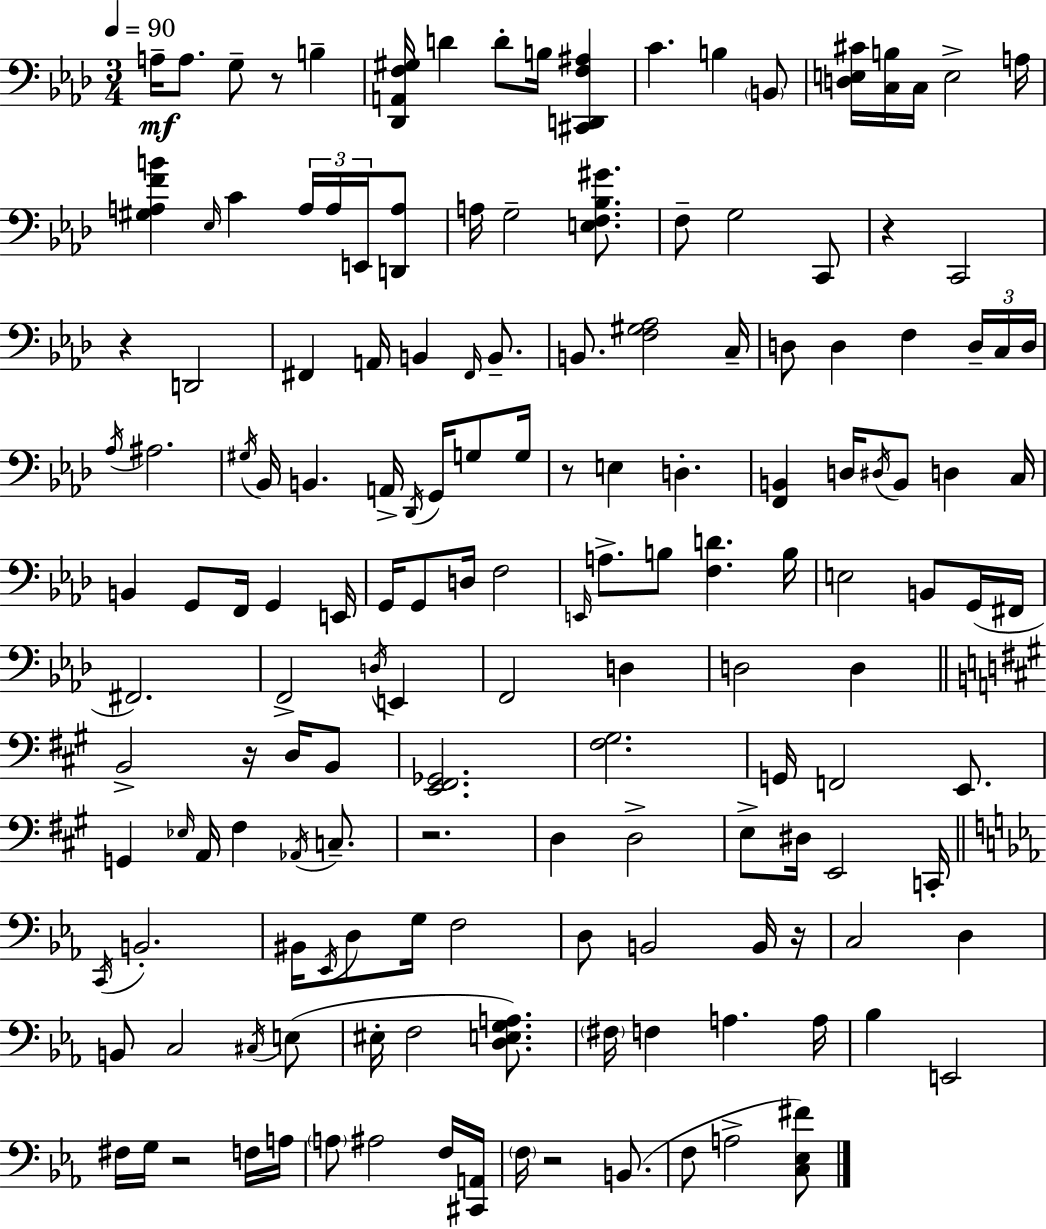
A3/s A3/e. G3/e R/e B3/q [Db2,A2,F3,G#3]/s D4/q D4/e B3/s [C#2,D2,F3,A#3]/q C4/q. B3/q B2/e [D3,E3,C#4]/s [C3,B3]/s C3/s E3/h A3/s [G#3,A3,F4,B4]/q {Eb3/s} C4/q 3(A3/s A3/s E2/s) [D2,A3]/e A3/s G3/h [E3,F3,Bb3,G#4]/e. F3/e G3/h C2/e R/q C2/h R/q D2/h F#2/q A2/s B2/q {F#2/s} B2/e. B2/e. [F3,G#3,Ab3]/h C3/s D3/e D3/q F3/q 3(D3/s C3/s D3/s) {Ab3/s} A#3/h. {G#3/s} Bb2/s B2/q. A2/s {Db2/s} G2/s G3/e G3/s R/e E3/q D3/q. [F2,B2]/q D3/s {D#3/s} B2/e D3/q C3/s B2/q G2/e F2/s G2/q E2/s G2/s G2/e D3/s F3/h {E2/s} A3/e. B3/e [F3,D4]/q. B3/s E3/h B2/e G2/s F#2/s F#2/h. F2/h {D3/s} E2/q F2/h D3/q D3/h D3/q B2/h R/s D3/s B2/e [E2,F#2,Gb2]/h. [F#3,G#3]/h. G2/s F2/h E2/e. G2/q {Eb3/s} A2/s F#3/q {Ab2/s} C3/e. R/h. D3/q D3/h E3/e D#3/s E2/h C2/s {C2/s} B2/h. B#2/s {Eb2/s} D3/e G3/s F3/h D3/e B2/h B2/s R/s C3/h D3/q B2/e C3/h {C#3/s} E3/e E#3/s F3/h [D3,E3,G3,A3]/e. F#3/s F3/q A3/q. A3/s Bb3/q E2/h F#3/s G3/s R/h F3/s A3/s A3/e A#3/h F3/s [C#2,A2]/s F3/s R/h B2/e. F3/e A3/h [C3,Eb3,F#4]/e